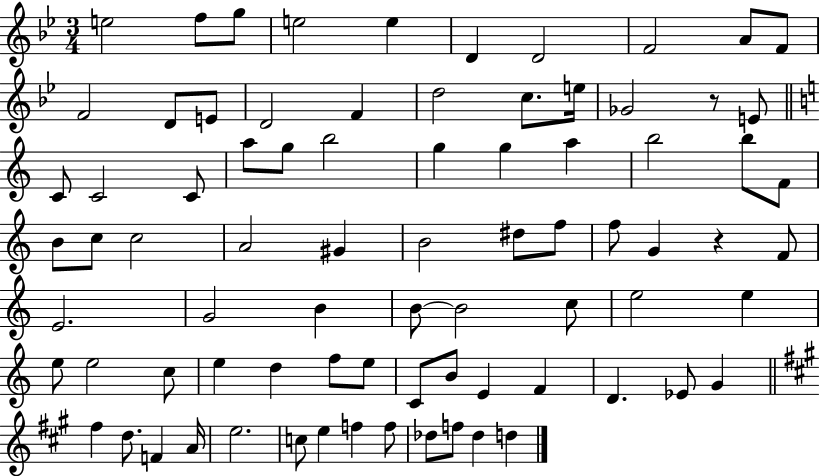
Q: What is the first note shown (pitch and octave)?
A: E5